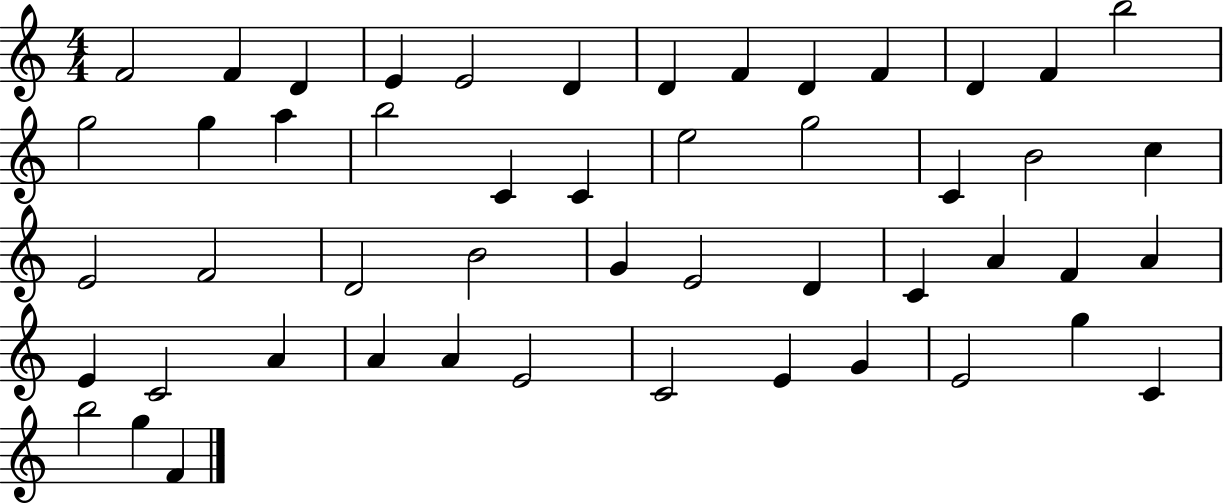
X:1
T:
M:4/4
L:1/8
K:C
F4 F2 D2 | E2 E4 D2 | D2 F2 D2 F2 | D2 F2 b4 |
g4 g2 a2 | b4 C2 C2 | e4 g4 | C2 B4 c2 |
E4 F4 | D4 B4 | G2 E4 D2 | C2 A2 F2 A2 |
E2 C4 A2 | A2 A2 E4 | C4 E2 G2 | E4 g2 C2 |
b4 g2 F2 |]